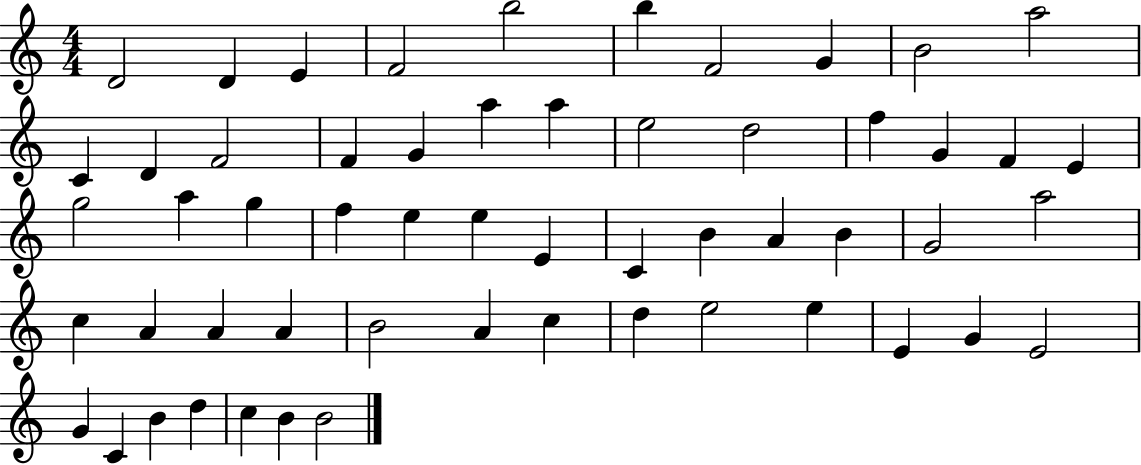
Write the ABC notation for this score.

X:1
T:
M:4/4
L:1/8
K:C
D4 D2 E2 | F4 b4 | b2 F4 G2 | B4 a4 |
C2 D2 F4 | F2 G2 a2 a2 | e4 d4 | f2 G2 F2 E2 |
g4 a2 g2 | f2 e2 e2 E2 | C2 B2 A2 B2 | G4 a4 |
c2 A2 A2 A2 | B4 A2 c2 | d2 e4 e2 | E2 G2 E4 |
G2 C2 B2 d2 | c2 B2 B4 |]